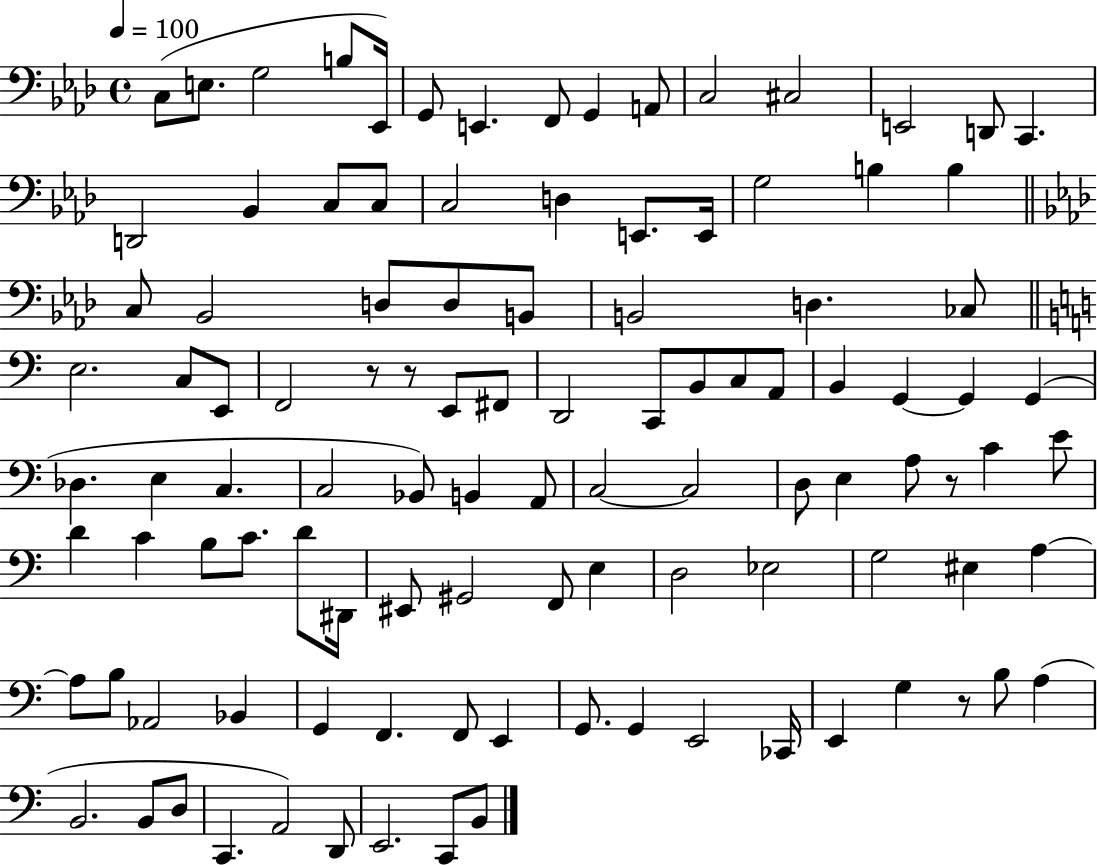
X:1
T:
M:C
L:1/8
Q:1/4=100
K:Ab clef=bass
(C, =E,3/2 G,4 =B, _E,,/2) | G,, =E,,3 F,, G,,2 =A,, | C,4 ^C,4 | =E,,4 =D,, C,,3 |
=D,,4 B,,2 C, C, | C,4 =D,2 =E,,3/2 =E,,/2 | G,4 =B,2 =B,2 ||
K:Fm clef=bass
C, B,,4 =D, =D, =B,, | =B,,4 =D,3 _C, ||
K:C clef=bass
E,6 C, E,, | F,,4 z z E,, ^F,, | D,,4 C,, B,, C, A,, | B,,2 G,,2- G,,2 (G,,2 |
_D,3 E,2 C,3 | C,4 _B,,) =B,,2 A,, | C,4- C,4 | D, E,2 A, z C2 E |
D2 C2 B, C3/2 D ^D,,/2 | ^E,, ^G,,4 F,, =E,2 | D,4 _E,4 | G,4 ^E,2 A,2- |
A, B, _A,,4 _B,,2 | G,,2 F,,3 F,, E,,2 | G,,3/2 G,,2 E,,4 _C,,/2 | E,,2 G,2 z B, (A,2 |
B,,6 B,, D, | C,,3 A,,4) D,, | E,,6 C,, B,, |]